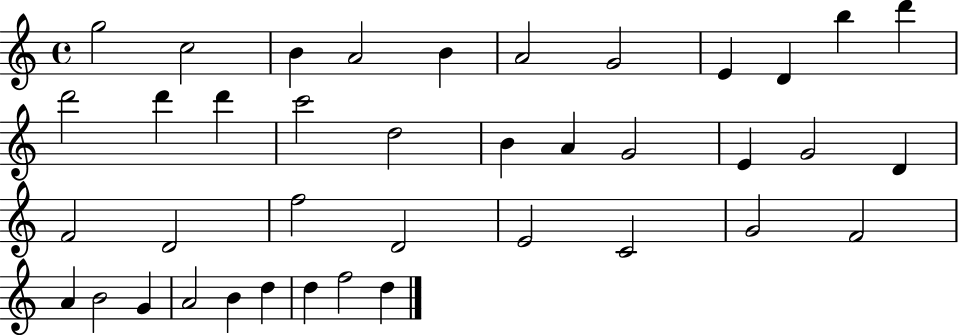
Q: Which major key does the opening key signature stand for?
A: C major